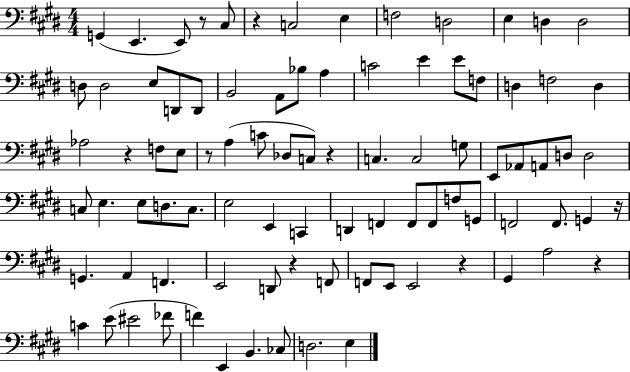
G2/q E2/q. E2/e R/e C#3/e R/q C3/h E3/q F3/h D3/h E3/q D3/q D3/h D3/e D3/h E3/e D2/e D2/e B2/h A2/e Bb3/e A3/q C4/h E4/q E4/e F3/e D3/q F3/h D3/q Ab3/h R/q F3/e E3/e R/e A3/q C4/e Db3/e C3/e R/q C3/q. C3/h G3/e E2/e Ab2/e A2/e D3/e D3/h C3/e E3/q. E3/e D3/e. C3/e. E3/h E2/q C2/q D2/q F2/q F2/e F2/e F3/e G2/e F2/h F2/e. G2/q R/s G2/q. A2/q F2/q. E2/h D2/e R/q F2/e F2/e E2/e E2/h R/q G#2/q A3/h R/q C4/q E4/e E#4/h Fb4/e F4/q E2/q B2/q. Cb3/e D3/h. E3/q